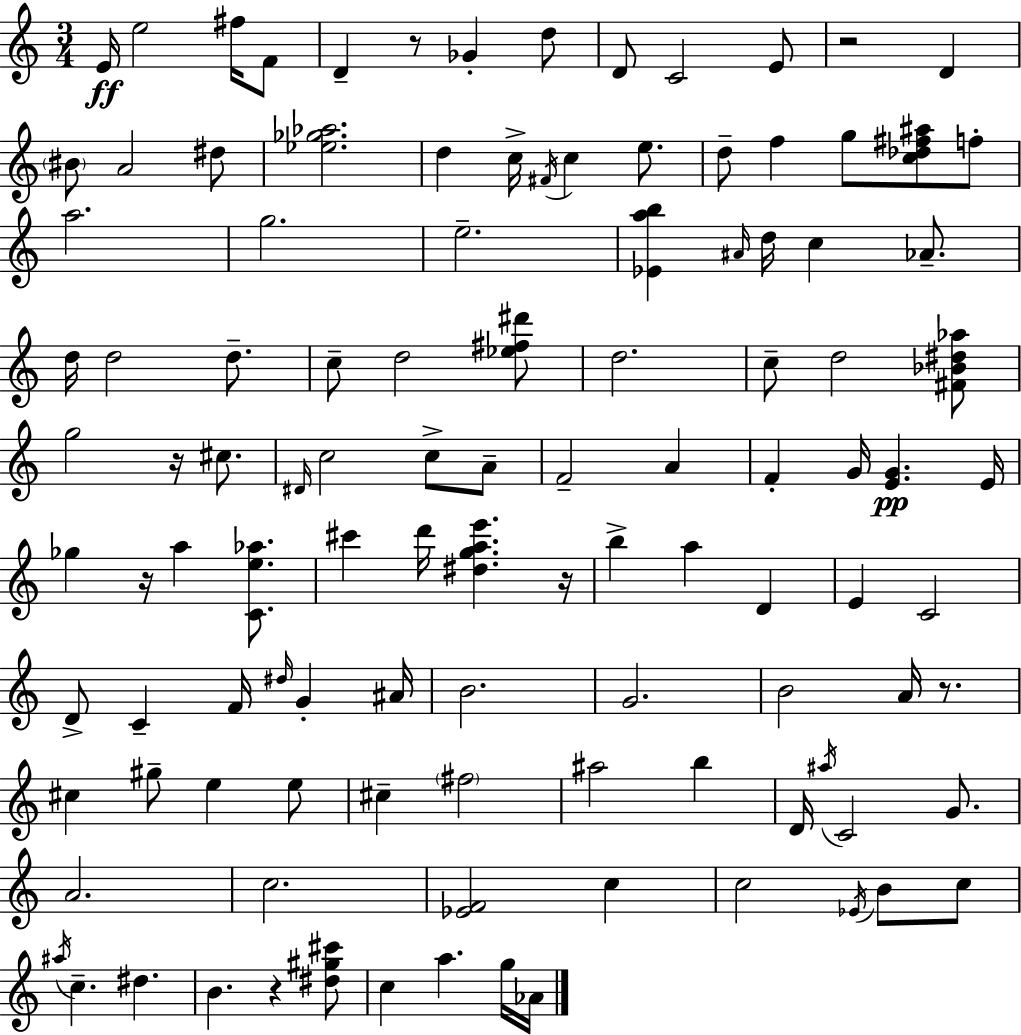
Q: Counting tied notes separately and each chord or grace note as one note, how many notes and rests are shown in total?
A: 112